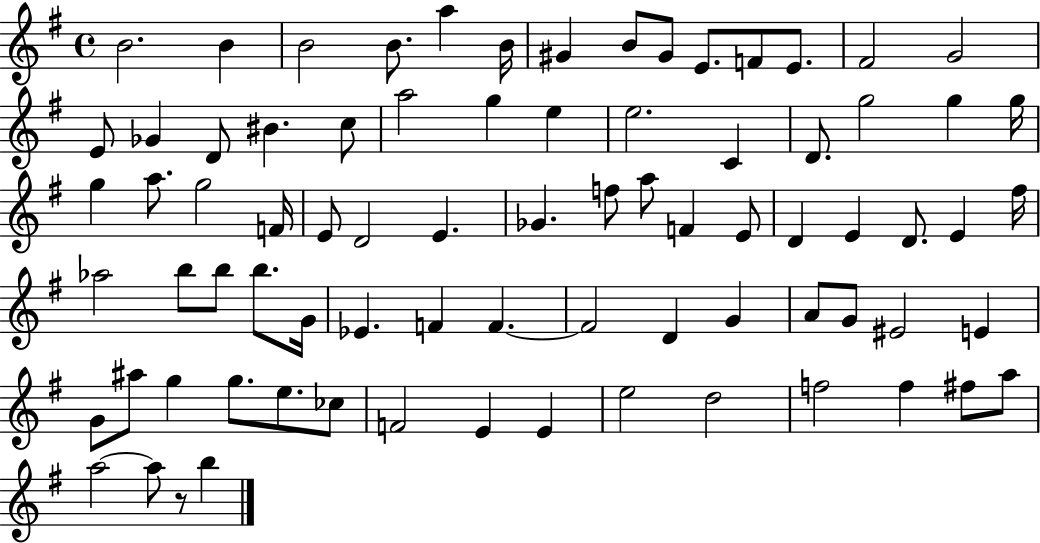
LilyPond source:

{
  \clef treble
  \time 4/4
  \defaultTimeSignature
  \key g \major
  b'2. b'4 | b'2 b'8. a''4 b'16 | gis'4 b'8 gis'8 e'8. f'8 e'8. | fis'2 g'2 | \break e'8 ges'4 d'8 bis'4. c''8 | a''2 g''4 e''4 | e''2. c'4 | d'8. g''2 g''4 g''16 | \break g''4 a''8. g''2 f'16 | e'8 d'2 e'4. | ges'4. f''8 a''8 f'4 e'8 | d'4 e'4 d'8. e'4 fis''16 | \break aes''2 b''8 b''8 b''8. g'16 | ees'4. f'4 f'4.~ | f'2 d'4 g'4 | a'8 g'8 eis'2 e'4 | \break g'8 ais''8 g''4 g''8. e''8. ces''8 | f'2 e'4 e'4 | e''2 d''2 | f''2 f''4 fis''8 a''8 | \break a''2~ a''8 r8 b''4 | \bar "|."
}